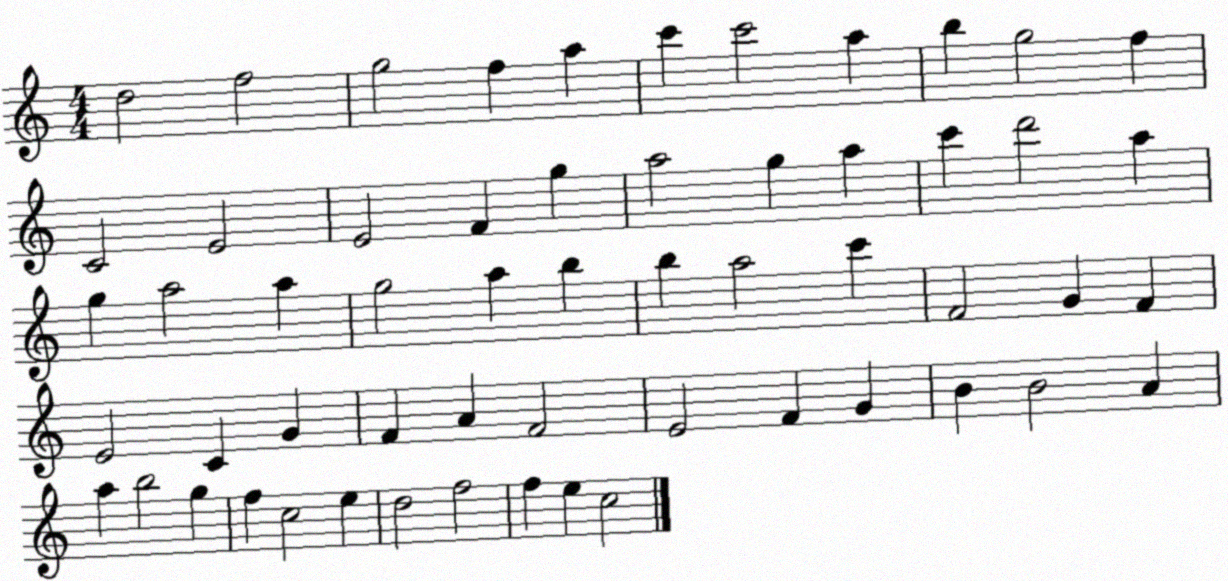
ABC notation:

X:1
T:
M:4/4
L:1/8
K:C
d4 f4 | g4 f2 a2 | c'2 c'4 a2 | b2 g4 f2 |
C4 E4 | E4 F2 g2 | a4 g2 a2 | c'2 d'4 a2 |
g2 a4 a2 | g4 a2 b2 | b2 a4 c'2 | F4 G2 F2 |
E4 C2 G2 | F2 A2 F4 | E4 F2 G2 | B2 B4 A2 |
a2 b4 g2 | f2 c4 e2 | d4 f4 | f2 e2 c4 |]